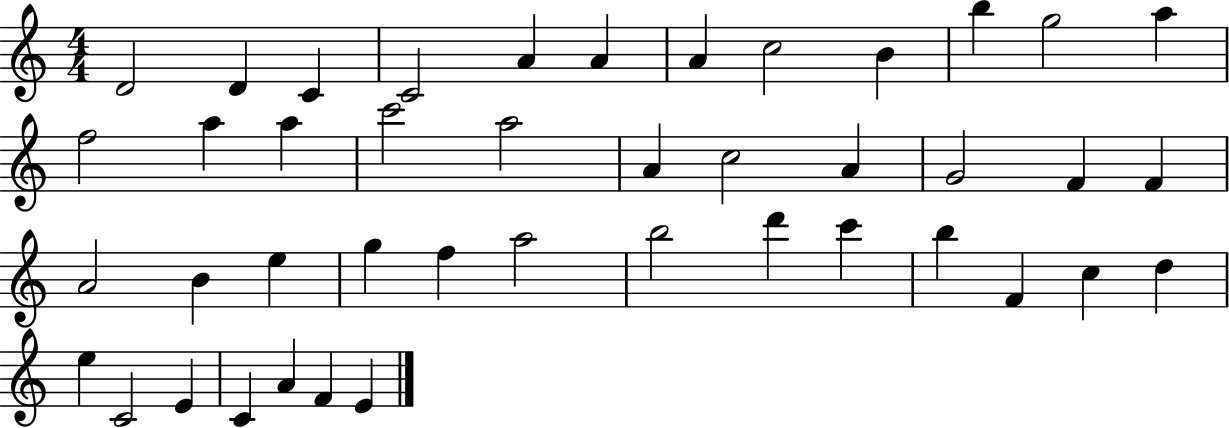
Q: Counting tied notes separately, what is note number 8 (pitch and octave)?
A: C5